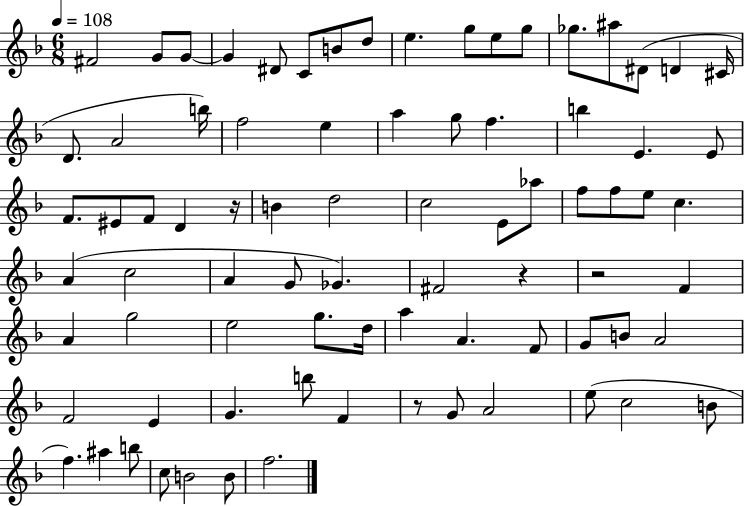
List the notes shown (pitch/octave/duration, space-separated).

F#4/h G4/e G4/e G4/q D#4/e C4/e B4/e D5/e E5/q. G5/e E5/e G5/e Gb5/e. A#5/e D#4/e D4/q C#4/s D4/e. A4/h B5/s F5/h E5/q A5/q G5/e F5/q. B5/q E4/q. E4/e F4/e. E#4/e F4/e D4/q R/s B4/q D5/h C5/h E4/e Ab5/e F5/e F5/e E5/e C5/q. A4/q C5/h A4/q G4/e Gb4/q. F#4/h R/q R/h F4/q A4/q G5/h E5/h G5/e. D5/s A5/q A4/q. F4/e G4/e B4/e A4/h F4/h E4/q G4/q. B5/e F4/q R/e G4/e A4/h E5/e C5/h B4/e F5/q. A#5/q B5/e C5/e B4/h B4/e F5/h.